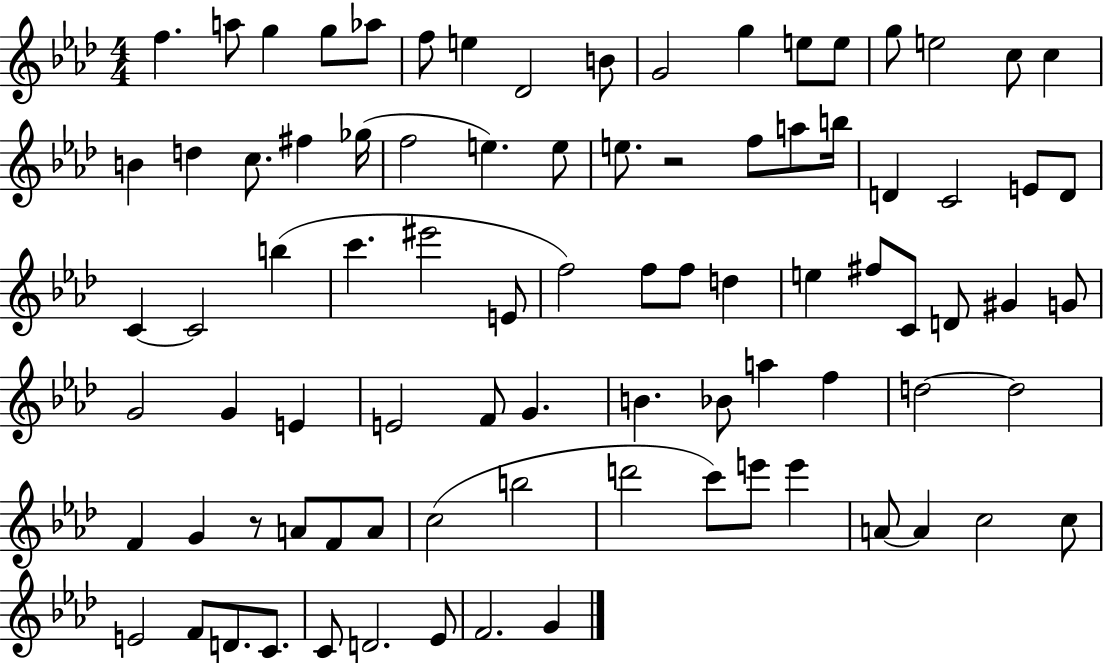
F5/q. A5/e G5/q G5/e Ab5/e F5/e E5/q Db4/h B4/e G4/h G5/q E5/e E5/e G5/e E5/h C5/e C5/q B4/q D5/q C5/e. F#5/q Gb5/s F5/h E5/q. E5/e E5/e. R/h F5/e A5/e B5/s D4/q C4/h E4/e D4/e C4/q C4/h B5/q C6/q. E#6/h E4/e F5/h F5/e F5/e D5/q E5/q F#5/e C4/e D4/e G#4/q G4/e G4/h G4/q E4/q E4/h F4/e G4/q. B4/q. Bb4/e A5/q F5/q D5/h D5/h F4/q G4/q R/e A4/e F4/e A4/e C5/h B5/h D6/h C6/e E6/e E6/q A4/e A4/q C5/h C5/e E4/h F4/e D4/e. C4/e. C4/e D4/h. Eb4/e F4/h. G4/q